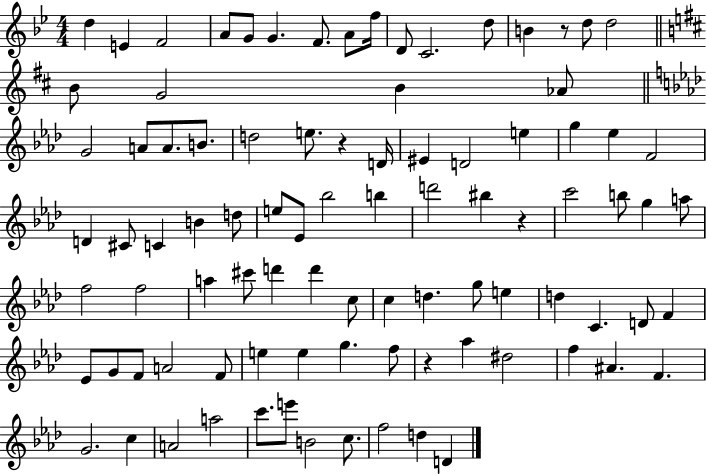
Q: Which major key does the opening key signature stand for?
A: Bb major